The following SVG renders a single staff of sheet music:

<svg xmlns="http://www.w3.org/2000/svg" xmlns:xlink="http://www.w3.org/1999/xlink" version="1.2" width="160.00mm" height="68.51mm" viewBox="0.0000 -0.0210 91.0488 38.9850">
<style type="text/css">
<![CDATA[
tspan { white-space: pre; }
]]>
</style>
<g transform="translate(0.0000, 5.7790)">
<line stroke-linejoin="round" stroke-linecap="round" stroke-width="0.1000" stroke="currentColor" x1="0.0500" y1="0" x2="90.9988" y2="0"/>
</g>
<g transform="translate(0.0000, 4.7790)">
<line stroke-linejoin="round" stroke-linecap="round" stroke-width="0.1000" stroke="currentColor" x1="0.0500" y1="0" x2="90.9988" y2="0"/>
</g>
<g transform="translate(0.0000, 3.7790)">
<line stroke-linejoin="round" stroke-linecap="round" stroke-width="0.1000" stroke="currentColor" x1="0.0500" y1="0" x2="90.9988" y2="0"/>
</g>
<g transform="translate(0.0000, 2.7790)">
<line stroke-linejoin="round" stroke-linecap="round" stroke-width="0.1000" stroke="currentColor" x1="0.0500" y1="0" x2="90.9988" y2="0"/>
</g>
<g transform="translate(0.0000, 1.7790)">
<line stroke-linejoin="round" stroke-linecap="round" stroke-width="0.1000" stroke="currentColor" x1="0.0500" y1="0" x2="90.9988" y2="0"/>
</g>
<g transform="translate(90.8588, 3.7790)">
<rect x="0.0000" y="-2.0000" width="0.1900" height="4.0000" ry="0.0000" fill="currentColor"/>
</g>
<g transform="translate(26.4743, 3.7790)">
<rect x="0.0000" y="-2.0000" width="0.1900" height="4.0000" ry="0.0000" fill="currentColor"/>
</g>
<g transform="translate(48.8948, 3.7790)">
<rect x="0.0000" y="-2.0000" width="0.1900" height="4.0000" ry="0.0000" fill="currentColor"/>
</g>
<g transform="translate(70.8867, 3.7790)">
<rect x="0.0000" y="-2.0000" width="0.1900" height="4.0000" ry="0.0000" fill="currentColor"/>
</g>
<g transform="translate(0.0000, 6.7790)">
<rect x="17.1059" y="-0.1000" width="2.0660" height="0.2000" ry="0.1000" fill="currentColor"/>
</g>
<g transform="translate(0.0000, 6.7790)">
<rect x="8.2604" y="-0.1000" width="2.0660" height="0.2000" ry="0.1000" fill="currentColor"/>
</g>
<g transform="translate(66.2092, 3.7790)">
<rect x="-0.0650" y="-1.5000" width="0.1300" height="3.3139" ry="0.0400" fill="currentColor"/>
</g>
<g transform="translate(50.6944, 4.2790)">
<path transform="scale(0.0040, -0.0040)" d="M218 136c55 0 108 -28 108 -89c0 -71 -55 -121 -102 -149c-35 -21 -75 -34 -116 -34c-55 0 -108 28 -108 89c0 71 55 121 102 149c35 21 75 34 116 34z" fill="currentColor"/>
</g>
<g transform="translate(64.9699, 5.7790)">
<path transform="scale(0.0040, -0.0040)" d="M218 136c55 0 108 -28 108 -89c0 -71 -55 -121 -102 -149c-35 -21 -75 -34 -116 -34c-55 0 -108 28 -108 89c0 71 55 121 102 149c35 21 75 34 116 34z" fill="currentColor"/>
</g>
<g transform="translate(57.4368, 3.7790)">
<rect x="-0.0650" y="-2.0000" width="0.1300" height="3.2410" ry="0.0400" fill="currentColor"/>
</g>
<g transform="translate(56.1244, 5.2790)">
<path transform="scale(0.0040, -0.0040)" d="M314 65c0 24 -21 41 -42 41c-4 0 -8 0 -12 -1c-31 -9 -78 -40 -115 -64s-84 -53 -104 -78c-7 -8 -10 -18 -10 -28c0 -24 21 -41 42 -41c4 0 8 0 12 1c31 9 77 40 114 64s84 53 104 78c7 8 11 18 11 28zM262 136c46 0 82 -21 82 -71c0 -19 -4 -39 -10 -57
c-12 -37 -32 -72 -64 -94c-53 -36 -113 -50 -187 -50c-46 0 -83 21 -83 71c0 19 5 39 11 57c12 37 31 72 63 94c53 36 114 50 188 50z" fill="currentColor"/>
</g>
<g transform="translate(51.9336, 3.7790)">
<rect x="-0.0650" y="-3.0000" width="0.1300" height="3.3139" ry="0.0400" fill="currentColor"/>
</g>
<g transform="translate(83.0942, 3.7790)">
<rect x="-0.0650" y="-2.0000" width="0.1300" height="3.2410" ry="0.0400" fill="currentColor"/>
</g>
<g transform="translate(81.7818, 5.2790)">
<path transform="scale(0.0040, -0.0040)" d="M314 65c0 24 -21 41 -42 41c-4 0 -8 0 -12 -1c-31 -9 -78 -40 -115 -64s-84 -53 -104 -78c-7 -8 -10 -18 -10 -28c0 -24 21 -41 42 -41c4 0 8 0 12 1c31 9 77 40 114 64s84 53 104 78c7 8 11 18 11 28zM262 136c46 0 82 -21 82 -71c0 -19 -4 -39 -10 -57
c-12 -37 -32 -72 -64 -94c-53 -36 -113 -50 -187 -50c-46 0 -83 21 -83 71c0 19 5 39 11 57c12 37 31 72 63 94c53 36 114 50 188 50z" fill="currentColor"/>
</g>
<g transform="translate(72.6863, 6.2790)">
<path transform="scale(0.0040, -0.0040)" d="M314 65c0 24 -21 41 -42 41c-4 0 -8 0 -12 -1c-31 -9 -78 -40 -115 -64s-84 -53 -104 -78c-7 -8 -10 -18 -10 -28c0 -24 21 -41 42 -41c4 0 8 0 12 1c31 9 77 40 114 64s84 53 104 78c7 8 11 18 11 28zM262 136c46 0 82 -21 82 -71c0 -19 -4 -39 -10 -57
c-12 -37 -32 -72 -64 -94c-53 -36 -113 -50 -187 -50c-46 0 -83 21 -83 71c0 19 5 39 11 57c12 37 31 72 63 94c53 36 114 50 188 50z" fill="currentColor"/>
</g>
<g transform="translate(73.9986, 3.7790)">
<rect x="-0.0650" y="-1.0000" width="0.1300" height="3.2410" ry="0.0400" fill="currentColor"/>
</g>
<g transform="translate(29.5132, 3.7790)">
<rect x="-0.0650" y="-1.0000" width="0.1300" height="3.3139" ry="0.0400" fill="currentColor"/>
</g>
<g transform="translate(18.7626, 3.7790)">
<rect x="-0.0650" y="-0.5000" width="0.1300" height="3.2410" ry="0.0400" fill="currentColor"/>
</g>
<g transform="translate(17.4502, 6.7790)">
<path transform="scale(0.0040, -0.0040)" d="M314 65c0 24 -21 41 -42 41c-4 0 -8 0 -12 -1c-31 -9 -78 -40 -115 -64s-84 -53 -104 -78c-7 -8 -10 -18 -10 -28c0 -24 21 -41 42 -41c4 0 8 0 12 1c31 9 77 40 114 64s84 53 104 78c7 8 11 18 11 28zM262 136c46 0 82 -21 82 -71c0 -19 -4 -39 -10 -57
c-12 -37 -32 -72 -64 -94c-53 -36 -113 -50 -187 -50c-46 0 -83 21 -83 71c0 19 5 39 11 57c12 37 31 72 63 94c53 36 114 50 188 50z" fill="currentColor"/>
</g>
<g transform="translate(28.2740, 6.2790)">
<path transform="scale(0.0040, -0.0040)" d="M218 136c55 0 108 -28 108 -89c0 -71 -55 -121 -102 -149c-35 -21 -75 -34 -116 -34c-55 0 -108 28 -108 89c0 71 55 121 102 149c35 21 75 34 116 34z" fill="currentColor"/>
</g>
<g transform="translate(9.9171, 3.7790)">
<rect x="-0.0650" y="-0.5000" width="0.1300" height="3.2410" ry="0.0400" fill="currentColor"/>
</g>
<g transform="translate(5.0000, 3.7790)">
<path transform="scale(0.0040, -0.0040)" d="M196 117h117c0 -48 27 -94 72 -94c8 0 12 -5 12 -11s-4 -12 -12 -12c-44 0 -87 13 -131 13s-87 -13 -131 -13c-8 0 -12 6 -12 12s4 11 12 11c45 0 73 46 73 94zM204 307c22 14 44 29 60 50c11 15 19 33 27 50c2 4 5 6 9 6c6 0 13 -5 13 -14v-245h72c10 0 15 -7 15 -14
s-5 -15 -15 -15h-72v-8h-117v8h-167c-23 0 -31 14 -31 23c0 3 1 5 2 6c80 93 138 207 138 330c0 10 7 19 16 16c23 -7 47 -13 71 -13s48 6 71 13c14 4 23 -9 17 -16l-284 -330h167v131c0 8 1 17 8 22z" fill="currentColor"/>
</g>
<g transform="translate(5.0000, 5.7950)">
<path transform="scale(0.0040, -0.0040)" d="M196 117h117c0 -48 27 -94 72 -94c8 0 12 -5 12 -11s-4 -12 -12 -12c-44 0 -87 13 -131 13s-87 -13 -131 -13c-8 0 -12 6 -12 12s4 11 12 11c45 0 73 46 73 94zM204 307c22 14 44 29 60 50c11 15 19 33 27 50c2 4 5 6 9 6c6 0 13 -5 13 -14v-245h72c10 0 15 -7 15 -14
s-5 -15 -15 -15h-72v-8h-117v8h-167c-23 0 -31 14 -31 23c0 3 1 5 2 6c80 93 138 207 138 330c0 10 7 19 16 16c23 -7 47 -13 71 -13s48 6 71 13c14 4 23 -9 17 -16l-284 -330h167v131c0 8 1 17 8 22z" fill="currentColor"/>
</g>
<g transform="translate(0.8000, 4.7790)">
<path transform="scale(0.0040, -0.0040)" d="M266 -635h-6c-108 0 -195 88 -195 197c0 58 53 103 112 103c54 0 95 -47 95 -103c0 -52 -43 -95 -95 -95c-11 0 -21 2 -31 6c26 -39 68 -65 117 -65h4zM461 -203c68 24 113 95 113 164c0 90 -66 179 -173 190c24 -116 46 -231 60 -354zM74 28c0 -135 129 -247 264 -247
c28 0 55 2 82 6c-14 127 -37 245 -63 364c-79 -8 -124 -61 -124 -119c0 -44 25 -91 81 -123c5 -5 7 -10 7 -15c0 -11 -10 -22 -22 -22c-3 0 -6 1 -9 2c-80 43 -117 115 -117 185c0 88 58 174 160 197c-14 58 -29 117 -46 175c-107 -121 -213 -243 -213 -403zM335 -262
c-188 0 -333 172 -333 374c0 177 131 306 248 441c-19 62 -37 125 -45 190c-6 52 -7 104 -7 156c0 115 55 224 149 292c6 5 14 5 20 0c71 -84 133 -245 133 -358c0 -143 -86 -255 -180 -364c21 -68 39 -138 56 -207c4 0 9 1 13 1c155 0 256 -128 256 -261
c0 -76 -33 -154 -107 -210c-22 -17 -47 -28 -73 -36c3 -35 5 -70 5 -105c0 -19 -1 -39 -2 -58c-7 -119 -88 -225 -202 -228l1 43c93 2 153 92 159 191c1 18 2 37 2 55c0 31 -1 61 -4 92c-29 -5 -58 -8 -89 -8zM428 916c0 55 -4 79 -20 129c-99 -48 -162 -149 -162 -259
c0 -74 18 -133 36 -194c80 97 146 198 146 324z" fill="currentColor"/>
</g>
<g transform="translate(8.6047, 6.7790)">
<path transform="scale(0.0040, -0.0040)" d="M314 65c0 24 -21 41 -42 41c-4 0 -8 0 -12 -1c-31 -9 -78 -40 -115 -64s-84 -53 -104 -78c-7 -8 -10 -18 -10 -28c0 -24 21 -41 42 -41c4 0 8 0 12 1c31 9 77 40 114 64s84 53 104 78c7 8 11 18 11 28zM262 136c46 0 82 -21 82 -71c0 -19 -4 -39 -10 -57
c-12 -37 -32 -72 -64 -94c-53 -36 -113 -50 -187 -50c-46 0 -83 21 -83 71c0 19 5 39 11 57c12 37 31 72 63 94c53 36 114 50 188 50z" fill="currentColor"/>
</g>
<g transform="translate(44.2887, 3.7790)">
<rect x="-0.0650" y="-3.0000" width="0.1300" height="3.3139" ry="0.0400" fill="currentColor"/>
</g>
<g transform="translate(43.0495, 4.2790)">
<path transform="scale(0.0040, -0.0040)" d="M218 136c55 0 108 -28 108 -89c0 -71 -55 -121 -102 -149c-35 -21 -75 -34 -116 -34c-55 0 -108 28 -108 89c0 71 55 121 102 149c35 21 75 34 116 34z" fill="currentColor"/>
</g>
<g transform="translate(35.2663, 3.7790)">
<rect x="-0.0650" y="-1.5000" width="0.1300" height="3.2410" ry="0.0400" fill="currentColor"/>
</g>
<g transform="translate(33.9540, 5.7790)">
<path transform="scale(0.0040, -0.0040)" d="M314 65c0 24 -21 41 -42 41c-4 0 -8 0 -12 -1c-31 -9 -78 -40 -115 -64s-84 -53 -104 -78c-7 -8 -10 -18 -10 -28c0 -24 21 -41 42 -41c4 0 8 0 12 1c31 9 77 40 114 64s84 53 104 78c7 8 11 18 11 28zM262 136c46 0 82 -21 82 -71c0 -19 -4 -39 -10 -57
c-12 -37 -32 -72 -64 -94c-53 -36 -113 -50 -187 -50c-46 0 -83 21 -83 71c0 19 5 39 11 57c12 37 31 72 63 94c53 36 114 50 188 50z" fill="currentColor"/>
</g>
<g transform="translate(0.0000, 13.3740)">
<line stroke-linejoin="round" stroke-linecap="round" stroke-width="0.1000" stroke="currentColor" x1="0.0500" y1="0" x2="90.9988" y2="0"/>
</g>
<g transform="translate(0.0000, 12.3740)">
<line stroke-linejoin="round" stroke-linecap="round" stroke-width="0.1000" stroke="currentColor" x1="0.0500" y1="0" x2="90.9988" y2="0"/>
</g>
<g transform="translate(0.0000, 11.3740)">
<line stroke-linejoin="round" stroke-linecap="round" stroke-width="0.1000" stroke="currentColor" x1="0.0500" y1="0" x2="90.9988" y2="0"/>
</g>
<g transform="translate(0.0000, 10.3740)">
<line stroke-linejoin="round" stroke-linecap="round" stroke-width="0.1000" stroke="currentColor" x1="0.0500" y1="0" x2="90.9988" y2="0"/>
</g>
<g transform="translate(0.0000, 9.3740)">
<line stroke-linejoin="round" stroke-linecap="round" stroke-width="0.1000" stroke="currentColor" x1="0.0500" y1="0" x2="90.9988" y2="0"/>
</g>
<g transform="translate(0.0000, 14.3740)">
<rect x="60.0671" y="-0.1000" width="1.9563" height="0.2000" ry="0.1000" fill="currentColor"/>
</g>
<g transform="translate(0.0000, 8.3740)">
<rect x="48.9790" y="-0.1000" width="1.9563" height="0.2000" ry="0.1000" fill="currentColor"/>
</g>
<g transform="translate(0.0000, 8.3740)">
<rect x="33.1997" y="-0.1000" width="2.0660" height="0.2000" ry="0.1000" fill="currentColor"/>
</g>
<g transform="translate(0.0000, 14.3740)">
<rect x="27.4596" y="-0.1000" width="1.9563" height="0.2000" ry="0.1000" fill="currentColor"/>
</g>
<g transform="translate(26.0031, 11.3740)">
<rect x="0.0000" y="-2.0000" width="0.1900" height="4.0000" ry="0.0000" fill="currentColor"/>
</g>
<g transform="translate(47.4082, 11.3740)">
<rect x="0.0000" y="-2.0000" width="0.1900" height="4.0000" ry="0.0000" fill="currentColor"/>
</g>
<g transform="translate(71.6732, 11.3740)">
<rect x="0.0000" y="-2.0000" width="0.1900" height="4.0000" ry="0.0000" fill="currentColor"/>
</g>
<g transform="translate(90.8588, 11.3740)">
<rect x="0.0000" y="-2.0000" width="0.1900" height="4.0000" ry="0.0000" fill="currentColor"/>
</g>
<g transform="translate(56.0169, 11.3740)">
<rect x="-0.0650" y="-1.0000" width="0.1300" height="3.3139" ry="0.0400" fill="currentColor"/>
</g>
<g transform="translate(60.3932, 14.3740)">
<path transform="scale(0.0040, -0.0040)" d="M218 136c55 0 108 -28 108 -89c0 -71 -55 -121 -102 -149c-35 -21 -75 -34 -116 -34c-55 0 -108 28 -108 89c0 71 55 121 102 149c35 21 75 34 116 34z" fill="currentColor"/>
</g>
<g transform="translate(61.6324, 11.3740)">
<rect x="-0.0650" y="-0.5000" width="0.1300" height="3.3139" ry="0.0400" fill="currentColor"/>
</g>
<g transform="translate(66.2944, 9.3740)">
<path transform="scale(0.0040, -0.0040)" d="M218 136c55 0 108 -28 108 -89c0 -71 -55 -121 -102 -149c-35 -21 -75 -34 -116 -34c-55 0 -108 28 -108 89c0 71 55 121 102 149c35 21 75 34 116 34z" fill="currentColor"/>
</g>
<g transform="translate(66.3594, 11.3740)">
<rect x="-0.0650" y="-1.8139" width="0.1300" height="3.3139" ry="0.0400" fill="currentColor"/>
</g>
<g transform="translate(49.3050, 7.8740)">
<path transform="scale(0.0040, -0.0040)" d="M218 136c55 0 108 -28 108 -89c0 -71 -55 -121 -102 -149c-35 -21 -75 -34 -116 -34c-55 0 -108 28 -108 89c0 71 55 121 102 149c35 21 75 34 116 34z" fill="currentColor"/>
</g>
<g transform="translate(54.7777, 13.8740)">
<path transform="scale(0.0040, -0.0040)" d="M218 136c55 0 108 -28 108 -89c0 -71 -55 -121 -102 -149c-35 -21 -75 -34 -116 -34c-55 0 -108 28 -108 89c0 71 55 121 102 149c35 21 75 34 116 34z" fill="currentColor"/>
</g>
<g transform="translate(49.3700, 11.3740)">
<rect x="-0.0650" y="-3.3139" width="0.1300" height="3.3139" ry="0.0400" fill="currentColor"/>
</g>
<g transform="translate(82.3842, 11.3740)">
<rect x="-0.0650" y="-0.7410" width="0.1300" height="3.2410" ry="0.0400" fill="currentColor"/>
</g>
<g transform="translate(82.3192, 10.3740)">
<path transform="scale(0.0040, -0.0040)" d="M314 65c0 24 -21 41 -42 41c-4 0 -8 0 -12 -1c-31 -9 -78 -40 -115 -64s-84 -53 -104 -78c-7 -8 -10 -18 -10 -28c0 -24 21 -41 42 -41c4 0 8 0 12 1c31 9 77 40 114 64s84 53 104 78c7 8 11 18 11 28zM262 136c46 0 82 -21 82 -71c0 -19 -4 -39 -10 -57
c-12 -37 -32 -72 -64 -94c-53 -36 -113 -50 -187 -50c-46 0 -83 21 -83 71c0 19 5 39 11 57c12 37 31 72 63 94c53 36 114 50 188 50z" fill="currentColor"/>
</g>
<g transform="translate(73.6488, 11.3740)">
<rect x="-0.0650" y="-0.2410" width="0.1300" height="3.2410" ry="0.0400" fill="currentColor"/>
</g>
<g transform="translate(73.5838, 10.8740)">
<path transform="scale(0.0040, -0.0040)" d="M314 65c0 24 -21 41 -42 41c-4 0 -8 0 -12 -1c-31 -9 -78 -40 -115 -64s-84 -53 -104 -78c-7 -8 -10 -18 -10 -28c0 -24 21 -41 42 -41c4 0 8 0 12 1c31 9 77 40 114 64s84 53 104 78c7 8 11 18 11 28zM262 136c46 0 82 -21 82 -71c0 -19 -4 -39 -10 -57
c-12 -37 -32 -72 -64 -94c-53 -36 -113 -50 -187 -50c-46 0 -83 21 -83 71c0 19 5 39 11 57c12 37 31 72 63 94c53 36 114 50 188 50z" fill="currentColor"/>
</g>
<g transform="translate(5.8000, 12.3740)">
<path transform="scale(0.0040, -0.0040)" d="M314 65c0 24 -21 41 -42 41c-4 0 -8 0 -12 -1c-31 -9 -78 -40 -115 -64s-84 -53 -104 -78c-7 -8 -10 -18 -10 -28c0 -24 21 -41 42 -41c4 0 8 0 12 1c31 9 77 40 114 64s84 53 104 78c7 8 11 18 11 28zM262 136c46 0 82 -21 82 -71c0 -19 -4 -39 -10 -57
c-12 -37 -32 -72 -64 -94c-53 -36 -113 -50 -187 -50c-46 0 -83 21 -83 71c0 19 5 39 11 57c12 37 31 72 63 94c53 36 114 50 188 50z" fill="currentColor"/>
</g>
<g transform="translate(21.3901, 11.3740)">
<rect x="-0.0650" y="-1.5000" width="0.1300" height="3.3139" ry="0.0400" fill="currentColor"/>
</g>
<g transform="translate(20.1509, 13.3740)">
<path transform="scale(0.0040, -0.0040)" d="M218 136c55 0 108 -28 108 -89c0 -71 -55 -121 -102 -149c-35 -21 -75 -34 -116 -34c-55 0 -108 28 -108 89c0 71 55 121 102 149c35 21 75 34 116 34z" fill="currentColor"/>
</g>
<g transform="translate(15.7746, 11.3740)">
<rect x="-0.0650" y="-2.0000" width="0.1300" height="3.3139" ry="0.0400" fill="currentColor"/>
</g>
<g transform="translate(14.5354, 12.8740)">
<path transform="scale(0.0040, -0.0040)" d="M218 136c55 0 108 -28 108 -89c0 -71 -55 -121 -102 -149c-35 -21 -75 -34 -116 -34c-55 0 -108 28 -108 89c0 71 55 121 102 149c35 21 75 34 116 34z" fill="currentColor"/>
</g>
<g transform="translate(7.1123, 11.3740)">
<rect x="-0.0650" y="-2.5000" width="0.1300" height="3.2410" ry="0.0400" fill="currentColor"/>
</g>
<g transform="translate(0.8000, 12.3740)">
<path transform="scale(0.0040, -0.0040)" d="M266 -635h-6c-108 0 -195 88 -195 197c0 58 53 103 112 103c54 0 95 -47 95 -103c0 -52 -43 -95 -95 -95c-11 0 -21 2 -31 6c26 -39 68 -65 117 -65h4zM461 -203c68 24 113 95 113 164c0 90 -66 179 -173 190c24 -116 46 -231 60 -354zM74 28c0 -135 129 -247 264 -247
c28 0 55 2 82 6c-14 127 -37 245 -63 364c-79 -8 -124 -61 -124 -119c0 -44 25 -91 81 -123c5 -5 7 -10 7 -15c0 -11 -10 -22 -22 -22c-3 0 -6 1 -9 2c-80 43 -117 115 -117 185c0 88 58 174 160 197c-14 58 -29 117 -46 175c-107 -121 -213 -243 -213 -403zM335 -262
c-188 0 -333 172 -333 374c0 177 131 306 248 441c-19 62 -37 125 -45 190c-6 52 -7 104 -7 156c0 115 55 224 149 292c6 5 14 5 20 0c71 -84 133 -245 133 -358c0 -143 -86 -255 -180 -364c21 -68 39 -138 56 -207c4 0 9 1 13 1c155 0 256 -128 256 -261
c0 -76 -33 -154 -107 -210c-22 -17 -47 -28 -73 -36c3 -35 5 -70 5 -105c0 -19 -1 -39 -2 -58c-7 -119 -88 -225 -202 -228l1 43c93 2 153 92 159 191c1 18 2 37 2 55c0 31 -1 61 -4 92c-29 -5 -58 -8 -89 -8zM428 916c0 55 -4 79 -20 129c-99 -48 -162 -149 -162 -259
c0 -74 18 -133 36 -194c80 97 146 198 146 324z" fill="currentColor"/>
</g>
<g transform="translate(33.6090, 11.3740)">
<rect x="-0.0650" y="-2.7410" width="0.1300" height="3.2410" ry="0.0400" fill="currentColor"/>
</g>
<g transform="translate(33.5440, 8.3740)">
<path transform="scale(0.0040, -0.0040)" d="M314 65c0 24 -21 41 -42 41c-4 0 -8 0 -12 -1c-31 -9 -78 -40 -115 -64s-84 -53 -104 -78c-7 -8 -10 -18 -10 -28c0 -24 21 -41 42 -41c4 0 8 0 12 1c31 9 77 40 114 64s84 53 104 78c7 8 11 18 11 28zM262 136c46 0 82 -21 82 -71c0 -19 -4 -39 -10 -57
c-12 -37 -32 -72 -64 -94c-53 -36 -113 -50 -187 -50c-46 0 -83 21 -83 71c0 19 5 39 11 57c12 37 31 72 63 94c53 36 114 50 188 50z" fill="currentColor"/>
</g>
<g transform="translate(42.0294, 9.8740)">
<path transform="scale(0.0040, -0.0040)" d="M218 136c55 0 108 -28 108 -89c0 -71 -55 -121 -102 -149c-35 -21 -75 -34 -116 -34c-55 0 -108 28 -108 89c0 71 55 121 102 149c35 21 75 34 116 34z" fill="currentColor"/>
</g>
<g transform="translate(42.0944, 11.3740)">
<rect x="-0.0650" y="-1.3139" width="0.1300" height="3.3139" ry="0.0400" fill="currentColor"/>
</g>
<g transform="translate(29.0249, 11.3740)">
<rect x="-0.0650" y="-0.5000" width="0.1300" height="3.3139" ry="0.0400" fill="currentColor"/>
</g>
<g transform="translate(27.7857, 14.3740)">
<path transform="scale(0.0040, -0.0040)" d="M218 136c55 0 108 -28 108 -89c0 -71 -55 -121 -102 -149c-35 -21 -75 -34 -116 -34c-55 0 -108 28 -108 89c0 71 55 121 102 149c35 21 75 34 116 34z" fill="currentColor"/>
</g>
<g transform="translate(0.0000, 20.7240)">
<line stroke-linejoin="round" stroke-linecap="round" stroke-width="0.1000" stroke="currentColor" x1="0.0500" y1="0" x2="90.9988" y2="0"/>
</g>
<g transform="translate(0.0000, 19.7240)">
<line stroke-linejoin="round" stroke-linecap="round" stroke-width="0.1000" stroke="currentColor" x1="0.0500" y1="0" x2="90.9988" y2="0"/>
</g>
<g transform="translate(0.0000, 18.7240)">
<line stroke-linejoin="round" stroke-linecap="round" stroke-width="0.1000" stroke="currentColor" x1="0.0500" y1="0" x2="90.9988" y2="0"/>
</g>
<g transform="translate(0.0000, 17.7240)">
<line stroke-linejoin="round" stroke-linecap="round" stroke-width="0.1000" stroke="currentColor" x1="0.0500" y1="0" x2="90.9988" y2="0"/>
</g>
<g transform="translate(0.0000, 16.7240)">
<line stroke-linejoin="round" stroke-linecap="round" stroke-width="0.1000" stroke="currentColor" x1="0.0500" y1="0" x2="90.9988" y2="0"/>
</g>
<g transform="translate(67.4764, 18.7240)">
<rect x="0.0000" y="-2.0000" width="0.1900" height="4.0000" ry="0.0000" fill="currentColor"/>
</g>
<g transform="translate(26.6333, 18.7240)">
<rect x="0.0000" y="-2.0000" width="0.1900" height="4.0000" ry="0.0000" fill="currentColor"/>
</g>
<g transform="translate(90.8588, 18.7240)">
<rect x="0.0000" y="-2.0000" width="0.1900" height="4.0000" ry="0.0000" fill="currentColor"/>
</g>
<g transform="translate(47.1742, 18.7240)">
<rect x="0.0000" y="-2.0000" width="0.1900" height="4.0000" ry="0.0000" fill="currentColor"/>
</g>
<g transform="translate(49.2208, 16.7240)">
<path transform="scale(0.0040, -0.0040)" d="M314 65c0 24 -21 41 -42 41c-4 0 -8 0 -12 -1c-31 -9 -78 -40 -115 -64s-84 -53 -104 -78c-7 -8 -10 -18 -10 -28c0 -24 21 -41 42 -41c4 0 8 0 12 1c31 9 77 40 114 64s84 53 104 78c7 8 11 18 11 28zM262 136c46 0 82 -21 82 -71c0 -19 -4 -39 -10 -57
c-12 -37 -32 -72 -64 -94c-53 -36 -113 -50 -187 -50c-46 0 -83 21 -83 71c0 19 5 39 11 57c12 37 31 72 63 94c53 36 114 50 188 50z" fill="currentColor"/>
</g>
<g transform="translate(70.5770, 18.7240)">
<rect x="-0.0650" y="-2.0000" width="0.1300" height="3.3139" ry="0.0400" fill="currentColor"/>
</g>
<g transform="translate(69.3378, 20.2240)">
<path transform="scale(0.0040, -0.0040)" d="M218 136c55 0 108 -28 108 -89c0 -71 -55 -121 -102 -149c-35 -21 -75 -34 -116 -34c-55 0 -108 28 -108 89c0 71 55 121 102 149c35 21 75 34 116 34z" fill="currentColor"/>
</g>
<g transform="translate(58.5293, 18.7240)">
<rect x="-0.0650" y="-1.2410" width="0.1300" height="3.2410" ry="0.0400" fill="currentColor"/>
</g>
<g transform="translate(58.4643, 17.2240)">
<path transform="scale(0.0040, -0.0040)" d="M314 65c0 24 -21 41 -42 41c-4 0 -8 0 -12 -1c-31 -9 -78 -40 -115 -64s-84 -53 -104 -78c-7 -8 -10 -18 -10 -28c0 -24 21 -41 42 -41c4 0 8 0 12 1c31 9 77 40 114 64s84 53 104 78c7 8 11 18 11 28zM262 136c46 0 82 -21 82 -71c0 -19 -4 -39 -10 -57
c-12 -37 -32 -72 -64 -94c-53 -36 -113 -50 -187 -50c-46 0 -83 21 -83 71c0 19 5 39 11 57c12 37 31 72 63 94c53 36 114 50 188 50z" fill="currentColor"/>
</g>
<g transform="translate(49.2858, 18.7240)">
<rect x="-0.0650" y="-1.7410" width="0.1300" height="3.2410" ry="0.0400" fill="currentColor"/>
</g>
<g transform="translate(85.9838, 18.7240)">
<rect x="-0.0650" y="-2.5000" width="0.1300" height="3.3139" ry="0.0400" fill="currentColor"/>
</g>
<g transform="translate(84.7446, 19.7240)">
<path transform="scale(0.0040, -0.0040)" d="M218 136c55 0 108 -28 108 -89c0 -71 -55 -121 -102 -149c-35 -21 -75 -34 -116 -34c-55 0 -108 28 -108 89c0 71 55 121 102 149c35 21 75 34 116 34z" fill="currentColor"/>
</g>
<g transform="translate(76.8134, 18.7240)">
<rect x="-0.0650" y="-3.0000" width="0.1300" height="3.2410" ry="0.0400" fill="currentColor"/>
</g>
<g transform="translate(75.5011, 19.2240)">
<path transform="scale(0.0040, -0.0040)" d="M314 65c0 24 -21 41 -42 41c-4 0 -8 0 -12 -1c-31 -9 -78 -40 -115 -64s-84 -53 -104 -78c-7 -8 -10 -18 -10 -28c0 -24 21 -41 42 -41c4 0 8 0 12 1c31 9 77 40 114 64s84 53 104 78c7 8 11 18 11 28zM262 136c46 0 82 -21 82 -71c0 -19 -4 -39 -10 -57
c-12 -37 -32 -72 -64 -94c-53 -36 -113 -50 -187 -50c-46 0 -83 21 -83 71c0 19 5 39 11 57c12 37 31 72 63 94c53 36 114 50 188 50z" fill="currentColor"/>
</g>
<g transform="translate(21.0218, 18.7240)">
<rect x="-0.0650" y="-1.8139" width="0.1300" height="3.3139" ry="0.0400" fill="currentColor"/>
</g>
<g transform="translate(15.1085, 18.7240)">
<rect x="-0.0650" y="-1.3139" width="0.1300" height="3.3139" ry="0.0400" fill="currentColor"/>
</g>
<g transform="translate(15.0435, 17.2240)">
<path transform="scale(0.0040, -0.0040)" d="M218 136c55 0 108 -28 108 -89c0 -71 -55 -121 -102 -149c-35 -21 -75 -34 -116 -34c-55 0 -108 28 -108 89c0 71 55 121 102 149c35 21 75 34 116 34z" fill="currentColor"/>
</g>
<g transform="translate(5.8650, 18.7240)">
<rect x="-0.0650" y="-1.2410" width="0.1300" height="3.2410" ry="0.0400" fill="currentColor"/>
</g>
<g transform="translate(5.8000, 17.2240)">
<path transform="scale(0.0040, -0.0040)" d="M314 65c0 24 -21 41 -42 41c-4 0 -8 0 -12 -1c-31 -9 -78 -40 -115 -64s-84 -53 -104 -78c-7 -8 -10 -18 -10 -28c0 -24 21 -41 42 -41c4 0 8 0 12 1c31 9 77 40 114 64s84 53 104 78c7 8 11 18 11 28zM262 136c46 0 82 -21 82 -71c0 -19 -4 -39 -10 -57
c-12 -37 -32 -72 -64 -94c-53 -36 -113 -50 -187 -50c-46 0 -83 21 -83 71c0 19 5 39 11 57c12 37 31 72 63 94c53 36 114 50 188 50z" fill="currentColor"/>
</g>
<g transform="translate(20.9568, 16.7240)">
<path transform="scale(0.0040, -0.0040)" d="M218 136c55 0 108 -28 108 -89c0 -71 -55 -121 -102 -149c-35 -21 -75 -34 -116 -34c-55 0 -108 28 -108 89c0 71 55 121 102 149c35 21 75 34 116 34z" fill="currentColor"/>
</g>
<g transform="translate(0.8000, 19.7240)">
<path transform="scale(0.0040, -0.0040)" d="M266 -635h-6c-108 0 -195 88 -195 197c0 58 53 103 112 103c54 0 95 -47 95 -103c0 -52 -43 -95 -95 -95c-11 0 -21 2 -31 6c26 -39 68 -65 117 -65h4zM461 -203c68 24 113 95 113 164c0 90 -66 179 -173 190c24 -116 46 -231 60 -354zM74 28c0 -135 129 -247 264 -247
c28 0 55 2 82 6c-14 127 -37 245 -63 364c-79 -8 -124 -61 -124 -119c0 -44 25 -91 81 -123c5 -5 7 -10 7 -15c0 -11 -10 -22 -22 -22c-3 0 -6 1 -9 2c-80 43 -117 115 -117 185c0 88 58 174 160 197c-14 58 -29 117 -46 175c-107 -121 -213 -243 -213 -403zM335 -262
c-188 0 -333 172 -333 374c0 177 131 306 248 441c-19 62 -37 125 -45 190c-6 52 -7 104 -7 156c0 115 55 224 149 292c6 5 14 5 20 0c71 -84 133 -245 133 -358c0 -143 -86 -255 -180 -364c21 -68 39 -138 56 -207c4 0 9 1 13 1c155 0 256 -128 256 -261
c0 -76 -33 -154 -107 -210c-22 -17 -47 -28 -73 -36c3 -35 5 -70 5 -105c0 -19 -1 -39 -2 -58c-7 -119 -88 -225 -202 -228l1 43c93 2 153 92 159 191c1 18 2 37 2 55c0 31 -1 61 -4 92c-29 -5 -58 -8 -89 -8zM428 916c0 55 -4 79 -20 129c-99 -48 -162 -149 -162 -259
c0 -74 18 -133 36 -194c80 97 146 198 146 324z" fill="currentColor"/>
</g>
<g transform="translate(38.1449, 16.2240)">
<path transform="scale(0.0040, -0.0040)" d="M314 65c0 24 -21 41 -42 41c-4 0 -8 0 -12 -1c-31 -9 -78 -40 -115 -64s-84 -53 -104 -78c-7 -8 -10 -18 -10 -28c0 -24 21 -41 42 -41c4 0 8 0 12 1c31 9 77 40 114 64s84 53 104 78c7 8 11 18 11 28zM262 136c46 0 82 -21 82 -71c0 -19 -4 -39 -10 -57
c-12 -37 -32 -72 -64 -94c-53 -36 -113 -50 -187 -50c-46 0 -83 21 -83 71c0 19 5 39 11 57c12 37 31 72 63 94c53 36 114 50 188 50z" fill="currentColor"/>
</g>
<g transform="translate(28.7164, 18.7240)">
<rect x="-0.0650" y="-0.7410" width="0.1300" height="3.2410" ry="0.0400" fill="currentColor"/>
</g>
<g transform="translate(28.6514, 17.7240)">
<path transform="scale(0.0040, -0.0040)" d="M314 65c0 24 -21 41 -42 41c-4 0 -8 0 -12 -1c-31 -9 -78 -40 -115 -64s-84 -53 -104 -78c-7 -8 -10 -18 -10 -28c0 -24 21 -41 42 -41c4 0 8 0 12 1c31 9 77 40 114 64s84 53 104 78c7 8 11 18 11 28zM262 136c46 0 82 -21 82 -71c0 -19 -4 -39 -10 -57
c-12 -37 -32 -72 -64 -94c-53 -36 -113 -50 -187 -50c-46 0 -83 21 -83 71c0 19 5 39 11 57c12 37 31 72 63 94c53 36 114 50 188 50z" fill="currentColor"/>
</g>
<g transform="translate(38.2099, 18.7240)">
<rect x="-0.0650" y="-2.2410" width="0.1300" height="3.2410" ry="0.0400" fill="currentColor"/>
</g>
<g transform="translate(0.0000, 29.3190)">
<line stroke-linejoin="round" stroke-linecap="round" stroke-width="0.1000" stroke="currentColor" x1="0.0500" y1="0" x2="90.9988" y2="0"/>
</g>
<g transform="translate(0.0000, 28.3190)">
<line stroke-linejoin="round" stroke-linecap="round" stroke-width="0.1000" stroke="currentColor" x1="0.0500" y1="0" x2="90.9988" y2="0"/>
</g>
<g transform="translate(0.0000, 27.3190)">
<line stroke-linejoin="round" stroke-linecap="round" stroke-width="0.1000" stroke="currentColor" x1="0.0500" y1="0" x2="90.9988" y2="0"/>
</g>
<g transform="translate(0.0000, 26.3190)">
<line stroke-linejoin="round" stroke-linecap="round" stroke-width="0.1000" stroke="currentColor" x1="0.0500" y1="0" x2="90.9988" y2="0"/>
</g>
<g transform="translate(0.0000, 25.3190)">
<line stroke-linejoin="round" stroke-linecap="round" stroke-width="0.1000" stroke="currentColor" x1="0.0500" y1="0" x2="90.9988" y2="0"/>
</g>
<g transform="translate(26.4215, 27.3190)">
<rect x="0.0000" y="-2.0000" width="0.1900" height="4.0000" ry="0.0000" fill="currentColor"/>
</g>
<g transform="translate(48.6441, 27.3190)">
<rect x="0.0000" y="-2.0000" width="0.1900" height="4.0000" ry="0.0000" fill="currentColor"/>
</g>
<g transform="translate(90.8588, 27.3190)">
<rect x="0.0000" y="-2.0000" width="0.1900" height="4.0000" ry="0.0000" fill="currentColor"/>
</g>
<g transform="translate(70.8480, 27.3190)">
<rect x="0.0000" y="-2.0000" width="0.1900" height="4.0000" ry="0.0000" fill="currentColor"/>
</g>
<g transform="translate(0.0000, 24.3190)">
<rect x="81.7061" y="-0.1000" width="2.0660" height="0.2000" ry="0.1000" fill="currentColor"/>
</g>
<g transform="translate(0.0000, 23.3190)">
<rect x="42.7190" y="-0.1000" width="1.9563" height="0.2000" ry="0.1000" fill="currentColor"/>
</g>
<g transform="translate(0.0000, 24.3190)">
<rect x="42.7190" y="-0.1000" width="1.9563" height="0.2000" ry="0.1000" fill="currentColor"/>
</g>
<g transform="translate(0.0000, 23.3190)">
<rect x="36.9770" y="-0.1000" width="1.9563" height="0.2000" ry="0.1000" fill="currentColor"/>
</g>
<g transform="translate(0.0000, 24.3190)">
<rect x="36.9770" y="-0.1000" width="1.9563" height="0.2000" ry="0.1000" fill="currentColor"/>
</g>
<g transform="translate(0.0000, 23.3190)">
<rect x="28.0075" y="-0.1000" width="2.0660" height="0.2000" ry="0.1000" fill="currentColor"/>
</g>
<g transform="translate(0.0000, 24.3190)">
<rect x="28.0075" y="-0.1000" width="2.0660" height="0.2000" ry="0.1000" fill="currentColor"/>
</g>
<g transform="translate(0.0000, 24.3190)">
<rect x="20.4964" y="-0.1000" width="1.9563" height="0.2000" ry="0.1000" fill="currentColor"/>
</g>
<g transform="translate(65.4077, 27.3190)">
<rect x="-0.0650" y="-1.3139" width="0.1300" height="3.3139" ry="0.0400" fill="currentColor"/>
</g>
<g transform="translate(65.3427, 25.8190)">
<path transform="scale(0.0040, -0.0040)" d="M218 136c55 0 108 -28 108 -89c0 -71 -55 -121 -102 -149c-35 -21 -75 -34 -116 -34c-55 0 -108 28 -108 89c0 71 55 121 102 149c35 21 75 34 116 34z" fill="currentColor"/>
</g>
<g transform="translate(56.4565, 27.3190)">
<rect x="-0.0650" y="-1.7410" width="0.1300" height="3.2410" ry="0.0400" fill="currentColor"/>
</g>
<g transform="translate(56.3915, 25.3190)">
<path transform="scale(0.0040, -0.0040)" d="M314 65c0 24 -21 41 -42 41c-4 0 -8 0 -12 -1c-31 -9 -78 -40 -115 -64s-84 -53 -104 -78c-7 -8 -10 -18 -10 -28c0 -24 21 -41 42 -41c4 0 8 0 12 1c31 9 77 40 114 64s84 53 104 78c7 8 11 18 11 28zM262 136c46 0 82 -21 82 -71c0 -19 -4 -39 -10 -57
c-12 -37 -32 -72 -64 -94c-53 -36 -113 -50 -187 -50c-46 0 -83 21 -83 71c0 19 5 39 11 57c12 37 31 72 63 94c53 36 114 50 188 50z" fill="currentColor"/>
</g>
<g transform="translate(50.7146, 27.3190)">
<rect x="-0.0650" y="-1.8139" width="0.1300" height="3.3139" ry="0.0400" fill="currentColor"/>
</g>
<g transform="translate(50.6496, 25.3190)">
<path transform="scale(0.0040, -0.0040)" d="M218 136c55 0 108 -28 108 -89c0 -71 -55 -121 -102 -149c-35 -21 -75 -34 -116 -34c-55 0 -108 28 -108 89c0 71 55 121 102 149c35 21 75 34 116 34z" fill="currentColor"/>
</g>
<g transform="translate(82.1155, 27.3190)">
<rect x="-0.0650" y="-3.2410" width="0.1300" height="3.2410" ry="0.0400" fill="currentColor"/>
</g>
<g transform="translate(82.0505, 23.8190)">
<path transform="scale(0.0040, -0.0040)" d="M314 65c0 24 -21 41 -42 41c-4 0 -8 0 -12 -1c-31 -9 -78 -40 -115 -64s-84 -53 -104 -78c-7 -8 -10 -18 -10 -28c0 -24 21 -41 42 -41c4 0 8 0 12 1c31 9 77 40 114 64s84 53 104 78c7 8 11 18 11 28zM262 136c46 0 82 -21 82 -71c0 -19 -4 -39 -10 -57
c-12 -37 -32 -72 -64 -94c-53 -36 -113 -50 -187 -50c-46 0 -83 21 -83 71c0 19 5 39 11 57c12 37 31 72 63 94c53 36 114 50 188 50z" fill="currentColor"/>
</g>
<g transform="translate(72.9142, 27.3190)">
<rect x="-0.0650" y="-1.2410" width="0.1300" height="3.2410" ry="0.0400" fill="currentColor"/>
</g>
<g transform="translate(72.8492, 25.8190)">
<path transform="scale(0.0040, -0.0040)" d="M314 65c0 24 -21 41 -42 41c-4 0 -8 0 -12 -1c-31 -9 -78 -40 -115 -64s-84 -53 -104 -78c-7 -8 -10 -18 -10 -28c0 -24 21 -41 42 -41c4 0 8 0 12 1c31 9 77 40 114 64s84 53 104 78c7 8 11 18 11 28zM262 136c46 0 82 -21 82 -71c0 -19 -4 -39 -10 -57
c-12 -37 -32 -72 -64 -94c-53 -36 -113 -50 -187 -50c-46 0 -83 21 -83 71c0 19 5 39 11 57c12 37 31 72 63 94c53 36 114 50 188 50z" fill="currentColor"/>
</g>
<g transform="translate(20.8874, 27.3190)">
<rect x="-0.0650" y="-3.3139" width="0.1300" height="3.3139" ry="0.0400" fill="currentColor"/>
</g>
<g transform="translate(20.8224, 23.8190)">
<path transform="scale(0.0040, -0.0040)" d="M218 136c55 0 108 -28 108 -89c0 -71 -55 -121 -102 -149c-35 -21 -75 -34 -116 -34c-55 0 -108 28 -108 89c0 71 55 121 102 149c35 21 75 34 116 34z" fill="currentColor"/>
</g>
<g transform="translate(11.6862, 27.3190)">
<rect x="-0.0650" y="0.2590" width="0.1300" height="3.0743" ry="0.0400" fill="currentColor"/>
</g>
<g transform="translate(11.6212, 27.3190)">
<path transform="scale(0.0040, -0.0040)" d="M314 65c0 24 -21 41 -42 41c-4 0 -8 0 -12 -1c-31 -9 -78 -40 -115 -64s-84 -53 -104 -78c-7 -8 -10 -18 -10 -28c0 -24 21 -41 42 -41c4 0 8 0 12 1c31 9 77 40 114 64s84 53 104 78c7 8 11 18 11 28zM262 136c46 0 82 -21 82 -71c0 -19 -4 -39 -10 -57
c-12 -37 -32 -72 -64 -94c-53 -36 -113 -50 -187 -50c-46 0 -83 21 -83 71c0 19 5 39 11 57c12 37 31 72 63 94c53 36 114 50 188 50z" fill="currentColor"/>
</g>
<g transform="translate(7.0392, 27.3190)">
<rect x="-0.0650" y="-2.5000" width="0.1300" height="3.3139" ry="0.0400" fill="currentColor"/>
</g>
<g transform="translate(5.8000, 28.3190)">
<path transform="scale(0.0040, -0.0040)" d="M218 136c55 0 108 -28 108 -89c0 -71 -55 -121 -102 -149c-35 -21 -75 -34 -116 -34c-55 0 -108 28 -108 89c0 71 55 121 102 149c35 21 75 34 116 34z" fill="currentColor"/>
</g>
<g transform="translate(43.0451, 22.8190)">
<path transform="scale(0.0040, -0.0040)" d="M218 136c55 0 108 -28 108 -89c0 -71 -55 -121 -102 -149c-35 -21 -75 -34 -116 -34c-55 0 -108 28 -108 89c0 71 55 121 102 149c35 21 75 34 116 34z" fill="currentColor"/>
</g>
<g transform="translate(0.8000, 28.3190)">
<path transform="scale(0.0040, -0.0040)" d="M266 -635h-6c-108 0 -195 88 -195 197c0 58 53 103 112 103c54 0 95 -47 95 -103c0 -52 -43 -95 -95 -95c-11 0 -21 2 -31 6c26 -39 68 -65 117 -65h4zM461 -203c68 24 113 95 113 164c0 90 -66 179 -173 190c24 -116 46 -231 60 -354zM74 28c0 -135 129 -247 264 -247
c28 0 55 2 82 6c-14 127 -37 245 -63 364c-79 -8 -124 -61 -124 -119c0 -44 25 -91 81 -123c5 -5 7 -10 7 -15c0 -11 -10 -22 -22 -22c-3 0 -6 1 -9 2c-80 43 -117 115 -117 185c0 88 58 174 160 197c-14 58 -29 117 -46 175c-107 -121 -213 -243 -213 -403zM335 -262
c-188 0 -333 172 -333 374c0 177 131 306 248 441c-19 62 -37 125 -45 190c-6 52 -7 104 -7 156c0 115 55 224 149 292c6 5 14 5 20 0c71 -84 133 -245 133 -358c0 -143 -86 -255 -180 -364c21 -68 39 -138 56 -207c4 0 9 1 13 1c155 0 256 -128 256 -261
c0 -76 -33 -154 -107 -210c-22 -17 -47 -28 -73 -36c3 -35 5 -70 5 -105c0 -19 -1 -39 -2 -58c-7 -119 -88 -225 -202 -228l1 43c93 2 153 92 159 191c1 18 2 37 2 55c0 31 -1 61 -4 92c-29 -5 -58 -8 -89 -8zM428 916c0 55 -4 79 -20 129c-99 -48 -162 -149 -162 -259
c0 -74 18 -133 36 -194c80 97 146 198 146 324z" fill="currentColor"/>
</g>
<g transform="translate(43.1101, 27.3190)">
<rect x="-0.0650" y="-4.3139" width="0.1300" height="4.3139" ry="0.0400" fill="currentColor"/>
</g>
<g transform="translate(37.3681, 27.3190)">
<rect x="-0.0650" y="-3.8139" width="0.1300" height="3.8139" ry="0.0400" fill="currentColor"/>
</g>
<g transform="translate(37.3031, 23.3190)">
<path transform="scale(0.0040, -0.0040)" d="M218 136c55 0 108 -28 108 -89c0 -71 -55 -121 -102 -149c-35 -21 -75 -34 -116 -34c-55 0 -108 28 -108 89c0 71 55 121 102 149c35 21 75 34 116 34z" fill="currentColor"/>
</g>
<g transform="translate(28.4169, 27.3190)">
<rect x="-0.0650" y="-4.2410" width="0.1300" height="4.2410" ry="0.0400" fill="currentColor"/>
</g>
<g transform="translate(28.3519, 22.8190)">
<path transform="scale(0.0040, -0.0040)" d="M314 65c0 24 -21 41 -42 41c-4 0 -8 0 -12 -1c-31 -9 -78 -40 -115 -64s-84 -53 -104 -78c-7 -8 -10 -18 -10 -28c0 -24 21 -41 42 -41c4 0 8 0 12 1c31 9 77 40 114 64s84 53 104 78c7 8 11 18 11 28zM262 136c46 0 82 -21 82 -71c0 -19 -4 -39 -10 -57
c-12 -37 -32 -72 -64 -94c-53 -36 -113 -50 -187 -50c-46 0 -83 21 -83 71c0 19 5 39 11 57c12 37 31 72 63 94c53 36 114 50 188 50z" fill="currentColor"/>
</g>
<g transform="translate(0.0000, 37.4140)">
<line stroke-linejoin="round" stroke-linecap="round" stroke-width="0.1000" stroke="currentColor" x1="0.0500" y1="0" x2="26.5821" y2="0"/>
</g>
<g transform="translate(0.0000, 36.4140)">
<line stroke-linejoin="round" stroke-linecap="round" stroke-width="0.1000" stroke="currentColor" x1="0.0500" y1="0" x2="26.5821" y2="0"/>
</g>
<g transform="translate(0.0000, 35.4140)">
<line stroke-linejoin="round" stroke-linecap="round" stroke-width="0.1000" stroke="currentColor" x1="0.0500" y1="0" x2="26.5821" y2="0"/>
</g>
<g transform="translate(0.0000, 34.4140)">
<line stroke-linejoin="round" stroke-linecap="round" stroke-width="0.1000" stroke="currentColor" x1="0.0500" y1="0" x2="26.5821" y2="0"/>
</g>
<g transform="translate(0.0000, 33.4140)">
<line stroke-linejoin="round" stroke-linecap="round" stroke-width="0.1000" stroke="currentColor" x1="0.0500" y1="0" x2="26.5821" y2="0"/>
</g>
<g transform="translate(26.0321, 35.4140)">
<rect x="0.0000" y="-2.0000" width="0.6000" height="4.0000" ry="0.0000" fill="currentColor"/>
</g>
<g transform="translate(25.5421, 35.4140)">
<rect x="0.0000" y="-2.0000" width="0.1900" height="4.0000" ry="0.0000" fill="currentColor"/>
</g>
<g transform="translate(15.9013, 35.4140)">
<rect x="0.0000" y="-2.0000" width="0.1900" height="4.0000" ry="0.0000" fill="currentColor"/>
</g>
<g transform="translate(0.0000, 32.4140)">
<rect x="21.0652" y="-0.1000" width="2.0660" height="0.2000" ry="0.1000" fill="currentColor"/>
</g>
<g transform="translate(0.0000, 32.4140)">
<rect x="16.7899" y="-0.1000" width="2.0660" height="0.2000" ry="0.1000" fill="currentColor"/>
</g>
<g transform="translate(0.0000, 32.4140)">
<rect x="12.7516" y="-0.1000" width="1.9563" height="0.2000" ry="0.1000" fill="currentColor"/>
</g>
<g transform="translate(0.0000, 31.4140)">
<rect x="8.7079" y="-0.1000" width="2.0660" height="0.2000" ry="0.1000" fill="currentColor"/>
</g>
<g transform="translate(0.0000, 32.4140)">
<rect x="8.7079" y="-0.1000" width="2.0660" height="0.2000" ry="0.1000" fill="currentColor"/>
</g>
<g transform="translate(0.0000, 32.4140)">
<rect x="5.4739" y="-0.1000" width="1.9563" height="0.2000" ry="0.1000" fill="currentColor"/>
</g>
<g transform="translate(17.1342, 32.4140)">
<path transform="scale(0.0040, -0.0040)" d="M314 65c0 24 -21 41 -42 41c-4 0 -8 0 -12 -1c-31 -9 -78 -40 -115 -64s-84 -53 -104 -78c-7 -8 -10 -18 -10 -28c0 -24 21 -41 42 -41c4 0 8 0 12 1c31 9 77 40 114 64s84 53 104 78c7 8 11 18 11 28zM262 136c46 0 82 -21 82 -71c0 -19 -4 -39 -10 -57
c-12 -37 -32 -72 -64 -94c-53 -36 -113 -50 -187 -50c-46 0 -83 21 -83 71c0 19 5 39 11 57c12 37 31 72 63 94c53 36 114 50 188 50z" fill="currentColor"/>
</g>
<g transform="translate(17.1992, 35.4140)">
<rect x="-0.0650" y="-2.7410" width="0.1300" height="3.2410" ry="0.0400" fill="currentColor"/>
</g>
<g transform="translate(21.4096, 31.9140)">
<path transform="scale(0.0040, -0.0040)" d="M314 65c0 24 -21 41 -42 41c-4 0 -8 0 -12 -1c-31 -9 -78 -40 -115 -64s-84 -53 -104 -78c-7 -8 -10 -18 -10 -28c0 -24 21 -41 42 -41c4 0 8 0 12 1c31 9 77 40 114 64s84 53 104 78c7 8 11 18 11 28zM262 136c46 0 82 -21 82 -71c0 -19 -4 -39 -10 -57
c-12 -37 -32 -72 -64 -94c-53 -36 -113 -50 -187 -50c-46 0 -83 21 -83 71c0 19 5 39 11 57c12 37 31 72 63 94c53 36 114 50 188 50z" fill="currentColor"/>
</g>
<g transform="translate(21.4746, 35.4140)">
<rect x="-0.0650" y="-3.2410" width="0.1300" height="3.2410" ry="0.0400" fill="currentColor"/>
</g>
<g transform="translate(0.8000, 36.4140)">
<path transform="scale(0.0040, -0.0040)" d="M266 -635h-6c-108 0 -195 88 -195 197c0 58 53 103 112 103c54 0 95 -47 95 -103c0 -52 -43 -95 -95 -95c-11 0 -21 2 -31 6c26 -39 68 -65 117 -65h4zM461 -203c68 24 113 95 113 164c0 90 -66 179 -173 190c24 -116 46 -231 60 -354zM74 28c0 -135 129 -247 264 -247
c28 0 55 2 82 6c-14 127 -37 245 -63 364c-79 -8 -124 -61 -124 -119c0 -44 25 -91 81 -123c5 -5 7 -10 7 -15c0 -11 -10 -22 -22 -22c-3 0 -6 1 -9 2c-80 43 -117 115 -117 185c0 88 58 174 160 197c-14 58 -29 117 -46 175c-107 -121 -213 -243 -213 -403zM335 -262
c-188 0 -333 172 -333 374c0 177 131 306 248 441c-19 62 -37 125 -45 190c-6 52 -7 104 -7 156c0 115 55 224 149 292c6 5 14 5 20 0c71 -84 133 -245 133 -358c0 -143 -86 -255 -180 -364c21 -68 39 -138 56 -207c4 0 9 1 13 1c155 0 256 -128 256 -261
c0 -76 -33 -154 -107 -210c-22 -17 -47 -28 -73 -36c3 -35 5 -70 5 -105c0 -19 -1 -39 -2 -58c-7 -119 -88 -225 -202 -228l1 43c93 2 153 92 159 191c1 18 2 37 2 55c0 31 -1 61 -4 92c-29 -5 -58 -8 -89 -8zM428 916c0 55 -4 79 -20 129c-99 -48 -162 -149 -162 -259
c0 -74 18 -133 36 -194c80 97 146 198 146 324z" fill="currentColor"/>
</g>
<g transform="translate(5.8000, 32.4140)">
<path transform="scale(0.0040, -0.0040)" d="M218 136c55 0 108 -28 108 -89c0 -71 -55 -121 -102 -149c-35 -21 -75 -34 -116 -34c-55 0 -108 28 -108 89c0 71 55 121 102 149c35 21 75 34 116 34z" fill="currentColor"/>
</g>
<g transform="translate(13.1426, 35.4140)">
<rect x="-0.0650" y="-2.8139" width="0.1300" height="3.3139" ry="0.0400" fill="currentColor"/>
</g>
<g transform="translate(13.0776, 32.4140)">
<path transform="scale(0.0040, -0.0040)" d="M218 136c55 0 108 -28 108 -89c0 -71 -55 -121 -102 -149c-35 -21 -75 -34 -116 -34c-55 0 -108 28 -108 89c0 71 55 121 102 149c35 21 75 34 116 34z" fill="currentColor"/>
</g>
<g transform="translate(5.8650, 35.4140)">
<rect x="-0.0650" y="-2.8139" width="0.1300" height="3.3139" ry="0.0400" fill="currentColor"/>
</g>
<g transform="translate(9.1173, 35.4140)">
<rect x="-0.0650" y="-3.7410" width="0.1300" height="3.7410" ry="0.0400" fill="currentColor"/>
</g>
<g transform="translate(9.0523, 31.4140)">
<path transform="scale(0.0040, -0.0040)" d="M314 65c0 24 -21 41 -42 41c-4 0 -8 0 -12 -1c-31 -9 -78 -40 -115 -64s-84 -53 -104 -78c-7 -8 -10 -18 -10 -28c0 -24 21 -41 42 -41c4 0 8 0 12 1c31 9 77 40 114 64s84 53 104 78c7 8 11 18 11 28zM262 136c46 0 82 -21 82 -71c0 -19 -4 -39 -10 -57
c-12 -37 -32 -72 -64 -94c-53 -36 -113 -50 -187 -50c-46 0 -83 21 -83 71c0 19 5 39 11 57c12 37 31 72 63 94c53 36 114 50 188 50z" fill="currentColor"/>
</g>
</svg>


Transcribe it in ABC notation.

X:1
T:
M:4/4
L:1/8
K:C
C4 C4 | D2 E4 A2 | A2 F4 E2 | D4 F4 |
G4 F2 E2 | C2 a4 e2 | b2 D2 C2 f2 | c4 d4 |
e4 e2 f2 | d4 g4 | f4 e4 | F2 A4 G2 |
G2 B4 b2 | d'4 c'2 d'2 | f2 f4 e2 | e4 b4 |
a2 c'4 a2 | a4 b4 |]